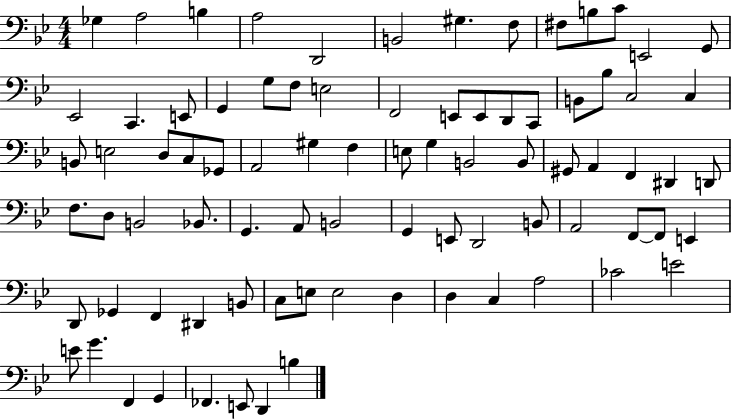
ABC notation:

X:1
T:
M:4/4
L:1/8
K:Bb clef=bass
_G,2 A,4 =B,2 | A,4 D,,4 | =B,,4 ^G,3 F, | ^F, =B, C =E,,4 G,, |
E,,4 C,,3 =E,, | G,,2 G, F, =E,4 | F,,4 =E,, =E,, D,, C,, | =B,, _B, C,4 C,2 |
=B,, =E,4 D, C, _G,, | A,,4 ^G,2 F,2 | =E, G,2 =B,,4 =B,, | ^G,, A,,2 F,,2 ^D,,2 =D,, |
F,3/2 D, =B,,4 _B,,3/2 | G,,3 A,, =B,,4 | G,,2 =E,, D,,4 =B,, | A,,4 F,,- F,, =E,,2 |
D,, _G,,2 F,,2 ^D,,2 =B,, | C, =E, =E,4 D,2 | D,2 C,2 A,4 | _C4 =E4 |
=E G3 F,,2 G,,2 | _F,,3 =E,, D,,2 =B,2 |]